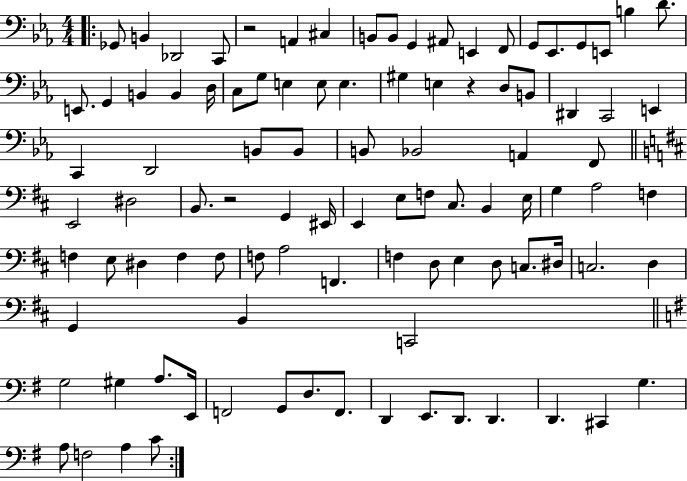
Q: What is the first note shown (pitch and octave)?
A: Gb2